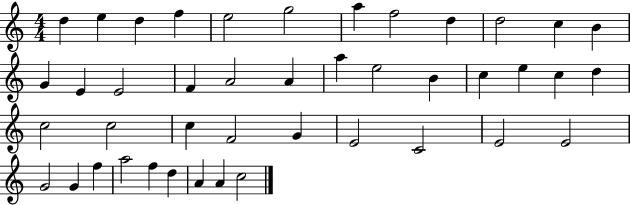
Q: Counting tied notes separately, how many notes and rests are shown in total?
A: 43